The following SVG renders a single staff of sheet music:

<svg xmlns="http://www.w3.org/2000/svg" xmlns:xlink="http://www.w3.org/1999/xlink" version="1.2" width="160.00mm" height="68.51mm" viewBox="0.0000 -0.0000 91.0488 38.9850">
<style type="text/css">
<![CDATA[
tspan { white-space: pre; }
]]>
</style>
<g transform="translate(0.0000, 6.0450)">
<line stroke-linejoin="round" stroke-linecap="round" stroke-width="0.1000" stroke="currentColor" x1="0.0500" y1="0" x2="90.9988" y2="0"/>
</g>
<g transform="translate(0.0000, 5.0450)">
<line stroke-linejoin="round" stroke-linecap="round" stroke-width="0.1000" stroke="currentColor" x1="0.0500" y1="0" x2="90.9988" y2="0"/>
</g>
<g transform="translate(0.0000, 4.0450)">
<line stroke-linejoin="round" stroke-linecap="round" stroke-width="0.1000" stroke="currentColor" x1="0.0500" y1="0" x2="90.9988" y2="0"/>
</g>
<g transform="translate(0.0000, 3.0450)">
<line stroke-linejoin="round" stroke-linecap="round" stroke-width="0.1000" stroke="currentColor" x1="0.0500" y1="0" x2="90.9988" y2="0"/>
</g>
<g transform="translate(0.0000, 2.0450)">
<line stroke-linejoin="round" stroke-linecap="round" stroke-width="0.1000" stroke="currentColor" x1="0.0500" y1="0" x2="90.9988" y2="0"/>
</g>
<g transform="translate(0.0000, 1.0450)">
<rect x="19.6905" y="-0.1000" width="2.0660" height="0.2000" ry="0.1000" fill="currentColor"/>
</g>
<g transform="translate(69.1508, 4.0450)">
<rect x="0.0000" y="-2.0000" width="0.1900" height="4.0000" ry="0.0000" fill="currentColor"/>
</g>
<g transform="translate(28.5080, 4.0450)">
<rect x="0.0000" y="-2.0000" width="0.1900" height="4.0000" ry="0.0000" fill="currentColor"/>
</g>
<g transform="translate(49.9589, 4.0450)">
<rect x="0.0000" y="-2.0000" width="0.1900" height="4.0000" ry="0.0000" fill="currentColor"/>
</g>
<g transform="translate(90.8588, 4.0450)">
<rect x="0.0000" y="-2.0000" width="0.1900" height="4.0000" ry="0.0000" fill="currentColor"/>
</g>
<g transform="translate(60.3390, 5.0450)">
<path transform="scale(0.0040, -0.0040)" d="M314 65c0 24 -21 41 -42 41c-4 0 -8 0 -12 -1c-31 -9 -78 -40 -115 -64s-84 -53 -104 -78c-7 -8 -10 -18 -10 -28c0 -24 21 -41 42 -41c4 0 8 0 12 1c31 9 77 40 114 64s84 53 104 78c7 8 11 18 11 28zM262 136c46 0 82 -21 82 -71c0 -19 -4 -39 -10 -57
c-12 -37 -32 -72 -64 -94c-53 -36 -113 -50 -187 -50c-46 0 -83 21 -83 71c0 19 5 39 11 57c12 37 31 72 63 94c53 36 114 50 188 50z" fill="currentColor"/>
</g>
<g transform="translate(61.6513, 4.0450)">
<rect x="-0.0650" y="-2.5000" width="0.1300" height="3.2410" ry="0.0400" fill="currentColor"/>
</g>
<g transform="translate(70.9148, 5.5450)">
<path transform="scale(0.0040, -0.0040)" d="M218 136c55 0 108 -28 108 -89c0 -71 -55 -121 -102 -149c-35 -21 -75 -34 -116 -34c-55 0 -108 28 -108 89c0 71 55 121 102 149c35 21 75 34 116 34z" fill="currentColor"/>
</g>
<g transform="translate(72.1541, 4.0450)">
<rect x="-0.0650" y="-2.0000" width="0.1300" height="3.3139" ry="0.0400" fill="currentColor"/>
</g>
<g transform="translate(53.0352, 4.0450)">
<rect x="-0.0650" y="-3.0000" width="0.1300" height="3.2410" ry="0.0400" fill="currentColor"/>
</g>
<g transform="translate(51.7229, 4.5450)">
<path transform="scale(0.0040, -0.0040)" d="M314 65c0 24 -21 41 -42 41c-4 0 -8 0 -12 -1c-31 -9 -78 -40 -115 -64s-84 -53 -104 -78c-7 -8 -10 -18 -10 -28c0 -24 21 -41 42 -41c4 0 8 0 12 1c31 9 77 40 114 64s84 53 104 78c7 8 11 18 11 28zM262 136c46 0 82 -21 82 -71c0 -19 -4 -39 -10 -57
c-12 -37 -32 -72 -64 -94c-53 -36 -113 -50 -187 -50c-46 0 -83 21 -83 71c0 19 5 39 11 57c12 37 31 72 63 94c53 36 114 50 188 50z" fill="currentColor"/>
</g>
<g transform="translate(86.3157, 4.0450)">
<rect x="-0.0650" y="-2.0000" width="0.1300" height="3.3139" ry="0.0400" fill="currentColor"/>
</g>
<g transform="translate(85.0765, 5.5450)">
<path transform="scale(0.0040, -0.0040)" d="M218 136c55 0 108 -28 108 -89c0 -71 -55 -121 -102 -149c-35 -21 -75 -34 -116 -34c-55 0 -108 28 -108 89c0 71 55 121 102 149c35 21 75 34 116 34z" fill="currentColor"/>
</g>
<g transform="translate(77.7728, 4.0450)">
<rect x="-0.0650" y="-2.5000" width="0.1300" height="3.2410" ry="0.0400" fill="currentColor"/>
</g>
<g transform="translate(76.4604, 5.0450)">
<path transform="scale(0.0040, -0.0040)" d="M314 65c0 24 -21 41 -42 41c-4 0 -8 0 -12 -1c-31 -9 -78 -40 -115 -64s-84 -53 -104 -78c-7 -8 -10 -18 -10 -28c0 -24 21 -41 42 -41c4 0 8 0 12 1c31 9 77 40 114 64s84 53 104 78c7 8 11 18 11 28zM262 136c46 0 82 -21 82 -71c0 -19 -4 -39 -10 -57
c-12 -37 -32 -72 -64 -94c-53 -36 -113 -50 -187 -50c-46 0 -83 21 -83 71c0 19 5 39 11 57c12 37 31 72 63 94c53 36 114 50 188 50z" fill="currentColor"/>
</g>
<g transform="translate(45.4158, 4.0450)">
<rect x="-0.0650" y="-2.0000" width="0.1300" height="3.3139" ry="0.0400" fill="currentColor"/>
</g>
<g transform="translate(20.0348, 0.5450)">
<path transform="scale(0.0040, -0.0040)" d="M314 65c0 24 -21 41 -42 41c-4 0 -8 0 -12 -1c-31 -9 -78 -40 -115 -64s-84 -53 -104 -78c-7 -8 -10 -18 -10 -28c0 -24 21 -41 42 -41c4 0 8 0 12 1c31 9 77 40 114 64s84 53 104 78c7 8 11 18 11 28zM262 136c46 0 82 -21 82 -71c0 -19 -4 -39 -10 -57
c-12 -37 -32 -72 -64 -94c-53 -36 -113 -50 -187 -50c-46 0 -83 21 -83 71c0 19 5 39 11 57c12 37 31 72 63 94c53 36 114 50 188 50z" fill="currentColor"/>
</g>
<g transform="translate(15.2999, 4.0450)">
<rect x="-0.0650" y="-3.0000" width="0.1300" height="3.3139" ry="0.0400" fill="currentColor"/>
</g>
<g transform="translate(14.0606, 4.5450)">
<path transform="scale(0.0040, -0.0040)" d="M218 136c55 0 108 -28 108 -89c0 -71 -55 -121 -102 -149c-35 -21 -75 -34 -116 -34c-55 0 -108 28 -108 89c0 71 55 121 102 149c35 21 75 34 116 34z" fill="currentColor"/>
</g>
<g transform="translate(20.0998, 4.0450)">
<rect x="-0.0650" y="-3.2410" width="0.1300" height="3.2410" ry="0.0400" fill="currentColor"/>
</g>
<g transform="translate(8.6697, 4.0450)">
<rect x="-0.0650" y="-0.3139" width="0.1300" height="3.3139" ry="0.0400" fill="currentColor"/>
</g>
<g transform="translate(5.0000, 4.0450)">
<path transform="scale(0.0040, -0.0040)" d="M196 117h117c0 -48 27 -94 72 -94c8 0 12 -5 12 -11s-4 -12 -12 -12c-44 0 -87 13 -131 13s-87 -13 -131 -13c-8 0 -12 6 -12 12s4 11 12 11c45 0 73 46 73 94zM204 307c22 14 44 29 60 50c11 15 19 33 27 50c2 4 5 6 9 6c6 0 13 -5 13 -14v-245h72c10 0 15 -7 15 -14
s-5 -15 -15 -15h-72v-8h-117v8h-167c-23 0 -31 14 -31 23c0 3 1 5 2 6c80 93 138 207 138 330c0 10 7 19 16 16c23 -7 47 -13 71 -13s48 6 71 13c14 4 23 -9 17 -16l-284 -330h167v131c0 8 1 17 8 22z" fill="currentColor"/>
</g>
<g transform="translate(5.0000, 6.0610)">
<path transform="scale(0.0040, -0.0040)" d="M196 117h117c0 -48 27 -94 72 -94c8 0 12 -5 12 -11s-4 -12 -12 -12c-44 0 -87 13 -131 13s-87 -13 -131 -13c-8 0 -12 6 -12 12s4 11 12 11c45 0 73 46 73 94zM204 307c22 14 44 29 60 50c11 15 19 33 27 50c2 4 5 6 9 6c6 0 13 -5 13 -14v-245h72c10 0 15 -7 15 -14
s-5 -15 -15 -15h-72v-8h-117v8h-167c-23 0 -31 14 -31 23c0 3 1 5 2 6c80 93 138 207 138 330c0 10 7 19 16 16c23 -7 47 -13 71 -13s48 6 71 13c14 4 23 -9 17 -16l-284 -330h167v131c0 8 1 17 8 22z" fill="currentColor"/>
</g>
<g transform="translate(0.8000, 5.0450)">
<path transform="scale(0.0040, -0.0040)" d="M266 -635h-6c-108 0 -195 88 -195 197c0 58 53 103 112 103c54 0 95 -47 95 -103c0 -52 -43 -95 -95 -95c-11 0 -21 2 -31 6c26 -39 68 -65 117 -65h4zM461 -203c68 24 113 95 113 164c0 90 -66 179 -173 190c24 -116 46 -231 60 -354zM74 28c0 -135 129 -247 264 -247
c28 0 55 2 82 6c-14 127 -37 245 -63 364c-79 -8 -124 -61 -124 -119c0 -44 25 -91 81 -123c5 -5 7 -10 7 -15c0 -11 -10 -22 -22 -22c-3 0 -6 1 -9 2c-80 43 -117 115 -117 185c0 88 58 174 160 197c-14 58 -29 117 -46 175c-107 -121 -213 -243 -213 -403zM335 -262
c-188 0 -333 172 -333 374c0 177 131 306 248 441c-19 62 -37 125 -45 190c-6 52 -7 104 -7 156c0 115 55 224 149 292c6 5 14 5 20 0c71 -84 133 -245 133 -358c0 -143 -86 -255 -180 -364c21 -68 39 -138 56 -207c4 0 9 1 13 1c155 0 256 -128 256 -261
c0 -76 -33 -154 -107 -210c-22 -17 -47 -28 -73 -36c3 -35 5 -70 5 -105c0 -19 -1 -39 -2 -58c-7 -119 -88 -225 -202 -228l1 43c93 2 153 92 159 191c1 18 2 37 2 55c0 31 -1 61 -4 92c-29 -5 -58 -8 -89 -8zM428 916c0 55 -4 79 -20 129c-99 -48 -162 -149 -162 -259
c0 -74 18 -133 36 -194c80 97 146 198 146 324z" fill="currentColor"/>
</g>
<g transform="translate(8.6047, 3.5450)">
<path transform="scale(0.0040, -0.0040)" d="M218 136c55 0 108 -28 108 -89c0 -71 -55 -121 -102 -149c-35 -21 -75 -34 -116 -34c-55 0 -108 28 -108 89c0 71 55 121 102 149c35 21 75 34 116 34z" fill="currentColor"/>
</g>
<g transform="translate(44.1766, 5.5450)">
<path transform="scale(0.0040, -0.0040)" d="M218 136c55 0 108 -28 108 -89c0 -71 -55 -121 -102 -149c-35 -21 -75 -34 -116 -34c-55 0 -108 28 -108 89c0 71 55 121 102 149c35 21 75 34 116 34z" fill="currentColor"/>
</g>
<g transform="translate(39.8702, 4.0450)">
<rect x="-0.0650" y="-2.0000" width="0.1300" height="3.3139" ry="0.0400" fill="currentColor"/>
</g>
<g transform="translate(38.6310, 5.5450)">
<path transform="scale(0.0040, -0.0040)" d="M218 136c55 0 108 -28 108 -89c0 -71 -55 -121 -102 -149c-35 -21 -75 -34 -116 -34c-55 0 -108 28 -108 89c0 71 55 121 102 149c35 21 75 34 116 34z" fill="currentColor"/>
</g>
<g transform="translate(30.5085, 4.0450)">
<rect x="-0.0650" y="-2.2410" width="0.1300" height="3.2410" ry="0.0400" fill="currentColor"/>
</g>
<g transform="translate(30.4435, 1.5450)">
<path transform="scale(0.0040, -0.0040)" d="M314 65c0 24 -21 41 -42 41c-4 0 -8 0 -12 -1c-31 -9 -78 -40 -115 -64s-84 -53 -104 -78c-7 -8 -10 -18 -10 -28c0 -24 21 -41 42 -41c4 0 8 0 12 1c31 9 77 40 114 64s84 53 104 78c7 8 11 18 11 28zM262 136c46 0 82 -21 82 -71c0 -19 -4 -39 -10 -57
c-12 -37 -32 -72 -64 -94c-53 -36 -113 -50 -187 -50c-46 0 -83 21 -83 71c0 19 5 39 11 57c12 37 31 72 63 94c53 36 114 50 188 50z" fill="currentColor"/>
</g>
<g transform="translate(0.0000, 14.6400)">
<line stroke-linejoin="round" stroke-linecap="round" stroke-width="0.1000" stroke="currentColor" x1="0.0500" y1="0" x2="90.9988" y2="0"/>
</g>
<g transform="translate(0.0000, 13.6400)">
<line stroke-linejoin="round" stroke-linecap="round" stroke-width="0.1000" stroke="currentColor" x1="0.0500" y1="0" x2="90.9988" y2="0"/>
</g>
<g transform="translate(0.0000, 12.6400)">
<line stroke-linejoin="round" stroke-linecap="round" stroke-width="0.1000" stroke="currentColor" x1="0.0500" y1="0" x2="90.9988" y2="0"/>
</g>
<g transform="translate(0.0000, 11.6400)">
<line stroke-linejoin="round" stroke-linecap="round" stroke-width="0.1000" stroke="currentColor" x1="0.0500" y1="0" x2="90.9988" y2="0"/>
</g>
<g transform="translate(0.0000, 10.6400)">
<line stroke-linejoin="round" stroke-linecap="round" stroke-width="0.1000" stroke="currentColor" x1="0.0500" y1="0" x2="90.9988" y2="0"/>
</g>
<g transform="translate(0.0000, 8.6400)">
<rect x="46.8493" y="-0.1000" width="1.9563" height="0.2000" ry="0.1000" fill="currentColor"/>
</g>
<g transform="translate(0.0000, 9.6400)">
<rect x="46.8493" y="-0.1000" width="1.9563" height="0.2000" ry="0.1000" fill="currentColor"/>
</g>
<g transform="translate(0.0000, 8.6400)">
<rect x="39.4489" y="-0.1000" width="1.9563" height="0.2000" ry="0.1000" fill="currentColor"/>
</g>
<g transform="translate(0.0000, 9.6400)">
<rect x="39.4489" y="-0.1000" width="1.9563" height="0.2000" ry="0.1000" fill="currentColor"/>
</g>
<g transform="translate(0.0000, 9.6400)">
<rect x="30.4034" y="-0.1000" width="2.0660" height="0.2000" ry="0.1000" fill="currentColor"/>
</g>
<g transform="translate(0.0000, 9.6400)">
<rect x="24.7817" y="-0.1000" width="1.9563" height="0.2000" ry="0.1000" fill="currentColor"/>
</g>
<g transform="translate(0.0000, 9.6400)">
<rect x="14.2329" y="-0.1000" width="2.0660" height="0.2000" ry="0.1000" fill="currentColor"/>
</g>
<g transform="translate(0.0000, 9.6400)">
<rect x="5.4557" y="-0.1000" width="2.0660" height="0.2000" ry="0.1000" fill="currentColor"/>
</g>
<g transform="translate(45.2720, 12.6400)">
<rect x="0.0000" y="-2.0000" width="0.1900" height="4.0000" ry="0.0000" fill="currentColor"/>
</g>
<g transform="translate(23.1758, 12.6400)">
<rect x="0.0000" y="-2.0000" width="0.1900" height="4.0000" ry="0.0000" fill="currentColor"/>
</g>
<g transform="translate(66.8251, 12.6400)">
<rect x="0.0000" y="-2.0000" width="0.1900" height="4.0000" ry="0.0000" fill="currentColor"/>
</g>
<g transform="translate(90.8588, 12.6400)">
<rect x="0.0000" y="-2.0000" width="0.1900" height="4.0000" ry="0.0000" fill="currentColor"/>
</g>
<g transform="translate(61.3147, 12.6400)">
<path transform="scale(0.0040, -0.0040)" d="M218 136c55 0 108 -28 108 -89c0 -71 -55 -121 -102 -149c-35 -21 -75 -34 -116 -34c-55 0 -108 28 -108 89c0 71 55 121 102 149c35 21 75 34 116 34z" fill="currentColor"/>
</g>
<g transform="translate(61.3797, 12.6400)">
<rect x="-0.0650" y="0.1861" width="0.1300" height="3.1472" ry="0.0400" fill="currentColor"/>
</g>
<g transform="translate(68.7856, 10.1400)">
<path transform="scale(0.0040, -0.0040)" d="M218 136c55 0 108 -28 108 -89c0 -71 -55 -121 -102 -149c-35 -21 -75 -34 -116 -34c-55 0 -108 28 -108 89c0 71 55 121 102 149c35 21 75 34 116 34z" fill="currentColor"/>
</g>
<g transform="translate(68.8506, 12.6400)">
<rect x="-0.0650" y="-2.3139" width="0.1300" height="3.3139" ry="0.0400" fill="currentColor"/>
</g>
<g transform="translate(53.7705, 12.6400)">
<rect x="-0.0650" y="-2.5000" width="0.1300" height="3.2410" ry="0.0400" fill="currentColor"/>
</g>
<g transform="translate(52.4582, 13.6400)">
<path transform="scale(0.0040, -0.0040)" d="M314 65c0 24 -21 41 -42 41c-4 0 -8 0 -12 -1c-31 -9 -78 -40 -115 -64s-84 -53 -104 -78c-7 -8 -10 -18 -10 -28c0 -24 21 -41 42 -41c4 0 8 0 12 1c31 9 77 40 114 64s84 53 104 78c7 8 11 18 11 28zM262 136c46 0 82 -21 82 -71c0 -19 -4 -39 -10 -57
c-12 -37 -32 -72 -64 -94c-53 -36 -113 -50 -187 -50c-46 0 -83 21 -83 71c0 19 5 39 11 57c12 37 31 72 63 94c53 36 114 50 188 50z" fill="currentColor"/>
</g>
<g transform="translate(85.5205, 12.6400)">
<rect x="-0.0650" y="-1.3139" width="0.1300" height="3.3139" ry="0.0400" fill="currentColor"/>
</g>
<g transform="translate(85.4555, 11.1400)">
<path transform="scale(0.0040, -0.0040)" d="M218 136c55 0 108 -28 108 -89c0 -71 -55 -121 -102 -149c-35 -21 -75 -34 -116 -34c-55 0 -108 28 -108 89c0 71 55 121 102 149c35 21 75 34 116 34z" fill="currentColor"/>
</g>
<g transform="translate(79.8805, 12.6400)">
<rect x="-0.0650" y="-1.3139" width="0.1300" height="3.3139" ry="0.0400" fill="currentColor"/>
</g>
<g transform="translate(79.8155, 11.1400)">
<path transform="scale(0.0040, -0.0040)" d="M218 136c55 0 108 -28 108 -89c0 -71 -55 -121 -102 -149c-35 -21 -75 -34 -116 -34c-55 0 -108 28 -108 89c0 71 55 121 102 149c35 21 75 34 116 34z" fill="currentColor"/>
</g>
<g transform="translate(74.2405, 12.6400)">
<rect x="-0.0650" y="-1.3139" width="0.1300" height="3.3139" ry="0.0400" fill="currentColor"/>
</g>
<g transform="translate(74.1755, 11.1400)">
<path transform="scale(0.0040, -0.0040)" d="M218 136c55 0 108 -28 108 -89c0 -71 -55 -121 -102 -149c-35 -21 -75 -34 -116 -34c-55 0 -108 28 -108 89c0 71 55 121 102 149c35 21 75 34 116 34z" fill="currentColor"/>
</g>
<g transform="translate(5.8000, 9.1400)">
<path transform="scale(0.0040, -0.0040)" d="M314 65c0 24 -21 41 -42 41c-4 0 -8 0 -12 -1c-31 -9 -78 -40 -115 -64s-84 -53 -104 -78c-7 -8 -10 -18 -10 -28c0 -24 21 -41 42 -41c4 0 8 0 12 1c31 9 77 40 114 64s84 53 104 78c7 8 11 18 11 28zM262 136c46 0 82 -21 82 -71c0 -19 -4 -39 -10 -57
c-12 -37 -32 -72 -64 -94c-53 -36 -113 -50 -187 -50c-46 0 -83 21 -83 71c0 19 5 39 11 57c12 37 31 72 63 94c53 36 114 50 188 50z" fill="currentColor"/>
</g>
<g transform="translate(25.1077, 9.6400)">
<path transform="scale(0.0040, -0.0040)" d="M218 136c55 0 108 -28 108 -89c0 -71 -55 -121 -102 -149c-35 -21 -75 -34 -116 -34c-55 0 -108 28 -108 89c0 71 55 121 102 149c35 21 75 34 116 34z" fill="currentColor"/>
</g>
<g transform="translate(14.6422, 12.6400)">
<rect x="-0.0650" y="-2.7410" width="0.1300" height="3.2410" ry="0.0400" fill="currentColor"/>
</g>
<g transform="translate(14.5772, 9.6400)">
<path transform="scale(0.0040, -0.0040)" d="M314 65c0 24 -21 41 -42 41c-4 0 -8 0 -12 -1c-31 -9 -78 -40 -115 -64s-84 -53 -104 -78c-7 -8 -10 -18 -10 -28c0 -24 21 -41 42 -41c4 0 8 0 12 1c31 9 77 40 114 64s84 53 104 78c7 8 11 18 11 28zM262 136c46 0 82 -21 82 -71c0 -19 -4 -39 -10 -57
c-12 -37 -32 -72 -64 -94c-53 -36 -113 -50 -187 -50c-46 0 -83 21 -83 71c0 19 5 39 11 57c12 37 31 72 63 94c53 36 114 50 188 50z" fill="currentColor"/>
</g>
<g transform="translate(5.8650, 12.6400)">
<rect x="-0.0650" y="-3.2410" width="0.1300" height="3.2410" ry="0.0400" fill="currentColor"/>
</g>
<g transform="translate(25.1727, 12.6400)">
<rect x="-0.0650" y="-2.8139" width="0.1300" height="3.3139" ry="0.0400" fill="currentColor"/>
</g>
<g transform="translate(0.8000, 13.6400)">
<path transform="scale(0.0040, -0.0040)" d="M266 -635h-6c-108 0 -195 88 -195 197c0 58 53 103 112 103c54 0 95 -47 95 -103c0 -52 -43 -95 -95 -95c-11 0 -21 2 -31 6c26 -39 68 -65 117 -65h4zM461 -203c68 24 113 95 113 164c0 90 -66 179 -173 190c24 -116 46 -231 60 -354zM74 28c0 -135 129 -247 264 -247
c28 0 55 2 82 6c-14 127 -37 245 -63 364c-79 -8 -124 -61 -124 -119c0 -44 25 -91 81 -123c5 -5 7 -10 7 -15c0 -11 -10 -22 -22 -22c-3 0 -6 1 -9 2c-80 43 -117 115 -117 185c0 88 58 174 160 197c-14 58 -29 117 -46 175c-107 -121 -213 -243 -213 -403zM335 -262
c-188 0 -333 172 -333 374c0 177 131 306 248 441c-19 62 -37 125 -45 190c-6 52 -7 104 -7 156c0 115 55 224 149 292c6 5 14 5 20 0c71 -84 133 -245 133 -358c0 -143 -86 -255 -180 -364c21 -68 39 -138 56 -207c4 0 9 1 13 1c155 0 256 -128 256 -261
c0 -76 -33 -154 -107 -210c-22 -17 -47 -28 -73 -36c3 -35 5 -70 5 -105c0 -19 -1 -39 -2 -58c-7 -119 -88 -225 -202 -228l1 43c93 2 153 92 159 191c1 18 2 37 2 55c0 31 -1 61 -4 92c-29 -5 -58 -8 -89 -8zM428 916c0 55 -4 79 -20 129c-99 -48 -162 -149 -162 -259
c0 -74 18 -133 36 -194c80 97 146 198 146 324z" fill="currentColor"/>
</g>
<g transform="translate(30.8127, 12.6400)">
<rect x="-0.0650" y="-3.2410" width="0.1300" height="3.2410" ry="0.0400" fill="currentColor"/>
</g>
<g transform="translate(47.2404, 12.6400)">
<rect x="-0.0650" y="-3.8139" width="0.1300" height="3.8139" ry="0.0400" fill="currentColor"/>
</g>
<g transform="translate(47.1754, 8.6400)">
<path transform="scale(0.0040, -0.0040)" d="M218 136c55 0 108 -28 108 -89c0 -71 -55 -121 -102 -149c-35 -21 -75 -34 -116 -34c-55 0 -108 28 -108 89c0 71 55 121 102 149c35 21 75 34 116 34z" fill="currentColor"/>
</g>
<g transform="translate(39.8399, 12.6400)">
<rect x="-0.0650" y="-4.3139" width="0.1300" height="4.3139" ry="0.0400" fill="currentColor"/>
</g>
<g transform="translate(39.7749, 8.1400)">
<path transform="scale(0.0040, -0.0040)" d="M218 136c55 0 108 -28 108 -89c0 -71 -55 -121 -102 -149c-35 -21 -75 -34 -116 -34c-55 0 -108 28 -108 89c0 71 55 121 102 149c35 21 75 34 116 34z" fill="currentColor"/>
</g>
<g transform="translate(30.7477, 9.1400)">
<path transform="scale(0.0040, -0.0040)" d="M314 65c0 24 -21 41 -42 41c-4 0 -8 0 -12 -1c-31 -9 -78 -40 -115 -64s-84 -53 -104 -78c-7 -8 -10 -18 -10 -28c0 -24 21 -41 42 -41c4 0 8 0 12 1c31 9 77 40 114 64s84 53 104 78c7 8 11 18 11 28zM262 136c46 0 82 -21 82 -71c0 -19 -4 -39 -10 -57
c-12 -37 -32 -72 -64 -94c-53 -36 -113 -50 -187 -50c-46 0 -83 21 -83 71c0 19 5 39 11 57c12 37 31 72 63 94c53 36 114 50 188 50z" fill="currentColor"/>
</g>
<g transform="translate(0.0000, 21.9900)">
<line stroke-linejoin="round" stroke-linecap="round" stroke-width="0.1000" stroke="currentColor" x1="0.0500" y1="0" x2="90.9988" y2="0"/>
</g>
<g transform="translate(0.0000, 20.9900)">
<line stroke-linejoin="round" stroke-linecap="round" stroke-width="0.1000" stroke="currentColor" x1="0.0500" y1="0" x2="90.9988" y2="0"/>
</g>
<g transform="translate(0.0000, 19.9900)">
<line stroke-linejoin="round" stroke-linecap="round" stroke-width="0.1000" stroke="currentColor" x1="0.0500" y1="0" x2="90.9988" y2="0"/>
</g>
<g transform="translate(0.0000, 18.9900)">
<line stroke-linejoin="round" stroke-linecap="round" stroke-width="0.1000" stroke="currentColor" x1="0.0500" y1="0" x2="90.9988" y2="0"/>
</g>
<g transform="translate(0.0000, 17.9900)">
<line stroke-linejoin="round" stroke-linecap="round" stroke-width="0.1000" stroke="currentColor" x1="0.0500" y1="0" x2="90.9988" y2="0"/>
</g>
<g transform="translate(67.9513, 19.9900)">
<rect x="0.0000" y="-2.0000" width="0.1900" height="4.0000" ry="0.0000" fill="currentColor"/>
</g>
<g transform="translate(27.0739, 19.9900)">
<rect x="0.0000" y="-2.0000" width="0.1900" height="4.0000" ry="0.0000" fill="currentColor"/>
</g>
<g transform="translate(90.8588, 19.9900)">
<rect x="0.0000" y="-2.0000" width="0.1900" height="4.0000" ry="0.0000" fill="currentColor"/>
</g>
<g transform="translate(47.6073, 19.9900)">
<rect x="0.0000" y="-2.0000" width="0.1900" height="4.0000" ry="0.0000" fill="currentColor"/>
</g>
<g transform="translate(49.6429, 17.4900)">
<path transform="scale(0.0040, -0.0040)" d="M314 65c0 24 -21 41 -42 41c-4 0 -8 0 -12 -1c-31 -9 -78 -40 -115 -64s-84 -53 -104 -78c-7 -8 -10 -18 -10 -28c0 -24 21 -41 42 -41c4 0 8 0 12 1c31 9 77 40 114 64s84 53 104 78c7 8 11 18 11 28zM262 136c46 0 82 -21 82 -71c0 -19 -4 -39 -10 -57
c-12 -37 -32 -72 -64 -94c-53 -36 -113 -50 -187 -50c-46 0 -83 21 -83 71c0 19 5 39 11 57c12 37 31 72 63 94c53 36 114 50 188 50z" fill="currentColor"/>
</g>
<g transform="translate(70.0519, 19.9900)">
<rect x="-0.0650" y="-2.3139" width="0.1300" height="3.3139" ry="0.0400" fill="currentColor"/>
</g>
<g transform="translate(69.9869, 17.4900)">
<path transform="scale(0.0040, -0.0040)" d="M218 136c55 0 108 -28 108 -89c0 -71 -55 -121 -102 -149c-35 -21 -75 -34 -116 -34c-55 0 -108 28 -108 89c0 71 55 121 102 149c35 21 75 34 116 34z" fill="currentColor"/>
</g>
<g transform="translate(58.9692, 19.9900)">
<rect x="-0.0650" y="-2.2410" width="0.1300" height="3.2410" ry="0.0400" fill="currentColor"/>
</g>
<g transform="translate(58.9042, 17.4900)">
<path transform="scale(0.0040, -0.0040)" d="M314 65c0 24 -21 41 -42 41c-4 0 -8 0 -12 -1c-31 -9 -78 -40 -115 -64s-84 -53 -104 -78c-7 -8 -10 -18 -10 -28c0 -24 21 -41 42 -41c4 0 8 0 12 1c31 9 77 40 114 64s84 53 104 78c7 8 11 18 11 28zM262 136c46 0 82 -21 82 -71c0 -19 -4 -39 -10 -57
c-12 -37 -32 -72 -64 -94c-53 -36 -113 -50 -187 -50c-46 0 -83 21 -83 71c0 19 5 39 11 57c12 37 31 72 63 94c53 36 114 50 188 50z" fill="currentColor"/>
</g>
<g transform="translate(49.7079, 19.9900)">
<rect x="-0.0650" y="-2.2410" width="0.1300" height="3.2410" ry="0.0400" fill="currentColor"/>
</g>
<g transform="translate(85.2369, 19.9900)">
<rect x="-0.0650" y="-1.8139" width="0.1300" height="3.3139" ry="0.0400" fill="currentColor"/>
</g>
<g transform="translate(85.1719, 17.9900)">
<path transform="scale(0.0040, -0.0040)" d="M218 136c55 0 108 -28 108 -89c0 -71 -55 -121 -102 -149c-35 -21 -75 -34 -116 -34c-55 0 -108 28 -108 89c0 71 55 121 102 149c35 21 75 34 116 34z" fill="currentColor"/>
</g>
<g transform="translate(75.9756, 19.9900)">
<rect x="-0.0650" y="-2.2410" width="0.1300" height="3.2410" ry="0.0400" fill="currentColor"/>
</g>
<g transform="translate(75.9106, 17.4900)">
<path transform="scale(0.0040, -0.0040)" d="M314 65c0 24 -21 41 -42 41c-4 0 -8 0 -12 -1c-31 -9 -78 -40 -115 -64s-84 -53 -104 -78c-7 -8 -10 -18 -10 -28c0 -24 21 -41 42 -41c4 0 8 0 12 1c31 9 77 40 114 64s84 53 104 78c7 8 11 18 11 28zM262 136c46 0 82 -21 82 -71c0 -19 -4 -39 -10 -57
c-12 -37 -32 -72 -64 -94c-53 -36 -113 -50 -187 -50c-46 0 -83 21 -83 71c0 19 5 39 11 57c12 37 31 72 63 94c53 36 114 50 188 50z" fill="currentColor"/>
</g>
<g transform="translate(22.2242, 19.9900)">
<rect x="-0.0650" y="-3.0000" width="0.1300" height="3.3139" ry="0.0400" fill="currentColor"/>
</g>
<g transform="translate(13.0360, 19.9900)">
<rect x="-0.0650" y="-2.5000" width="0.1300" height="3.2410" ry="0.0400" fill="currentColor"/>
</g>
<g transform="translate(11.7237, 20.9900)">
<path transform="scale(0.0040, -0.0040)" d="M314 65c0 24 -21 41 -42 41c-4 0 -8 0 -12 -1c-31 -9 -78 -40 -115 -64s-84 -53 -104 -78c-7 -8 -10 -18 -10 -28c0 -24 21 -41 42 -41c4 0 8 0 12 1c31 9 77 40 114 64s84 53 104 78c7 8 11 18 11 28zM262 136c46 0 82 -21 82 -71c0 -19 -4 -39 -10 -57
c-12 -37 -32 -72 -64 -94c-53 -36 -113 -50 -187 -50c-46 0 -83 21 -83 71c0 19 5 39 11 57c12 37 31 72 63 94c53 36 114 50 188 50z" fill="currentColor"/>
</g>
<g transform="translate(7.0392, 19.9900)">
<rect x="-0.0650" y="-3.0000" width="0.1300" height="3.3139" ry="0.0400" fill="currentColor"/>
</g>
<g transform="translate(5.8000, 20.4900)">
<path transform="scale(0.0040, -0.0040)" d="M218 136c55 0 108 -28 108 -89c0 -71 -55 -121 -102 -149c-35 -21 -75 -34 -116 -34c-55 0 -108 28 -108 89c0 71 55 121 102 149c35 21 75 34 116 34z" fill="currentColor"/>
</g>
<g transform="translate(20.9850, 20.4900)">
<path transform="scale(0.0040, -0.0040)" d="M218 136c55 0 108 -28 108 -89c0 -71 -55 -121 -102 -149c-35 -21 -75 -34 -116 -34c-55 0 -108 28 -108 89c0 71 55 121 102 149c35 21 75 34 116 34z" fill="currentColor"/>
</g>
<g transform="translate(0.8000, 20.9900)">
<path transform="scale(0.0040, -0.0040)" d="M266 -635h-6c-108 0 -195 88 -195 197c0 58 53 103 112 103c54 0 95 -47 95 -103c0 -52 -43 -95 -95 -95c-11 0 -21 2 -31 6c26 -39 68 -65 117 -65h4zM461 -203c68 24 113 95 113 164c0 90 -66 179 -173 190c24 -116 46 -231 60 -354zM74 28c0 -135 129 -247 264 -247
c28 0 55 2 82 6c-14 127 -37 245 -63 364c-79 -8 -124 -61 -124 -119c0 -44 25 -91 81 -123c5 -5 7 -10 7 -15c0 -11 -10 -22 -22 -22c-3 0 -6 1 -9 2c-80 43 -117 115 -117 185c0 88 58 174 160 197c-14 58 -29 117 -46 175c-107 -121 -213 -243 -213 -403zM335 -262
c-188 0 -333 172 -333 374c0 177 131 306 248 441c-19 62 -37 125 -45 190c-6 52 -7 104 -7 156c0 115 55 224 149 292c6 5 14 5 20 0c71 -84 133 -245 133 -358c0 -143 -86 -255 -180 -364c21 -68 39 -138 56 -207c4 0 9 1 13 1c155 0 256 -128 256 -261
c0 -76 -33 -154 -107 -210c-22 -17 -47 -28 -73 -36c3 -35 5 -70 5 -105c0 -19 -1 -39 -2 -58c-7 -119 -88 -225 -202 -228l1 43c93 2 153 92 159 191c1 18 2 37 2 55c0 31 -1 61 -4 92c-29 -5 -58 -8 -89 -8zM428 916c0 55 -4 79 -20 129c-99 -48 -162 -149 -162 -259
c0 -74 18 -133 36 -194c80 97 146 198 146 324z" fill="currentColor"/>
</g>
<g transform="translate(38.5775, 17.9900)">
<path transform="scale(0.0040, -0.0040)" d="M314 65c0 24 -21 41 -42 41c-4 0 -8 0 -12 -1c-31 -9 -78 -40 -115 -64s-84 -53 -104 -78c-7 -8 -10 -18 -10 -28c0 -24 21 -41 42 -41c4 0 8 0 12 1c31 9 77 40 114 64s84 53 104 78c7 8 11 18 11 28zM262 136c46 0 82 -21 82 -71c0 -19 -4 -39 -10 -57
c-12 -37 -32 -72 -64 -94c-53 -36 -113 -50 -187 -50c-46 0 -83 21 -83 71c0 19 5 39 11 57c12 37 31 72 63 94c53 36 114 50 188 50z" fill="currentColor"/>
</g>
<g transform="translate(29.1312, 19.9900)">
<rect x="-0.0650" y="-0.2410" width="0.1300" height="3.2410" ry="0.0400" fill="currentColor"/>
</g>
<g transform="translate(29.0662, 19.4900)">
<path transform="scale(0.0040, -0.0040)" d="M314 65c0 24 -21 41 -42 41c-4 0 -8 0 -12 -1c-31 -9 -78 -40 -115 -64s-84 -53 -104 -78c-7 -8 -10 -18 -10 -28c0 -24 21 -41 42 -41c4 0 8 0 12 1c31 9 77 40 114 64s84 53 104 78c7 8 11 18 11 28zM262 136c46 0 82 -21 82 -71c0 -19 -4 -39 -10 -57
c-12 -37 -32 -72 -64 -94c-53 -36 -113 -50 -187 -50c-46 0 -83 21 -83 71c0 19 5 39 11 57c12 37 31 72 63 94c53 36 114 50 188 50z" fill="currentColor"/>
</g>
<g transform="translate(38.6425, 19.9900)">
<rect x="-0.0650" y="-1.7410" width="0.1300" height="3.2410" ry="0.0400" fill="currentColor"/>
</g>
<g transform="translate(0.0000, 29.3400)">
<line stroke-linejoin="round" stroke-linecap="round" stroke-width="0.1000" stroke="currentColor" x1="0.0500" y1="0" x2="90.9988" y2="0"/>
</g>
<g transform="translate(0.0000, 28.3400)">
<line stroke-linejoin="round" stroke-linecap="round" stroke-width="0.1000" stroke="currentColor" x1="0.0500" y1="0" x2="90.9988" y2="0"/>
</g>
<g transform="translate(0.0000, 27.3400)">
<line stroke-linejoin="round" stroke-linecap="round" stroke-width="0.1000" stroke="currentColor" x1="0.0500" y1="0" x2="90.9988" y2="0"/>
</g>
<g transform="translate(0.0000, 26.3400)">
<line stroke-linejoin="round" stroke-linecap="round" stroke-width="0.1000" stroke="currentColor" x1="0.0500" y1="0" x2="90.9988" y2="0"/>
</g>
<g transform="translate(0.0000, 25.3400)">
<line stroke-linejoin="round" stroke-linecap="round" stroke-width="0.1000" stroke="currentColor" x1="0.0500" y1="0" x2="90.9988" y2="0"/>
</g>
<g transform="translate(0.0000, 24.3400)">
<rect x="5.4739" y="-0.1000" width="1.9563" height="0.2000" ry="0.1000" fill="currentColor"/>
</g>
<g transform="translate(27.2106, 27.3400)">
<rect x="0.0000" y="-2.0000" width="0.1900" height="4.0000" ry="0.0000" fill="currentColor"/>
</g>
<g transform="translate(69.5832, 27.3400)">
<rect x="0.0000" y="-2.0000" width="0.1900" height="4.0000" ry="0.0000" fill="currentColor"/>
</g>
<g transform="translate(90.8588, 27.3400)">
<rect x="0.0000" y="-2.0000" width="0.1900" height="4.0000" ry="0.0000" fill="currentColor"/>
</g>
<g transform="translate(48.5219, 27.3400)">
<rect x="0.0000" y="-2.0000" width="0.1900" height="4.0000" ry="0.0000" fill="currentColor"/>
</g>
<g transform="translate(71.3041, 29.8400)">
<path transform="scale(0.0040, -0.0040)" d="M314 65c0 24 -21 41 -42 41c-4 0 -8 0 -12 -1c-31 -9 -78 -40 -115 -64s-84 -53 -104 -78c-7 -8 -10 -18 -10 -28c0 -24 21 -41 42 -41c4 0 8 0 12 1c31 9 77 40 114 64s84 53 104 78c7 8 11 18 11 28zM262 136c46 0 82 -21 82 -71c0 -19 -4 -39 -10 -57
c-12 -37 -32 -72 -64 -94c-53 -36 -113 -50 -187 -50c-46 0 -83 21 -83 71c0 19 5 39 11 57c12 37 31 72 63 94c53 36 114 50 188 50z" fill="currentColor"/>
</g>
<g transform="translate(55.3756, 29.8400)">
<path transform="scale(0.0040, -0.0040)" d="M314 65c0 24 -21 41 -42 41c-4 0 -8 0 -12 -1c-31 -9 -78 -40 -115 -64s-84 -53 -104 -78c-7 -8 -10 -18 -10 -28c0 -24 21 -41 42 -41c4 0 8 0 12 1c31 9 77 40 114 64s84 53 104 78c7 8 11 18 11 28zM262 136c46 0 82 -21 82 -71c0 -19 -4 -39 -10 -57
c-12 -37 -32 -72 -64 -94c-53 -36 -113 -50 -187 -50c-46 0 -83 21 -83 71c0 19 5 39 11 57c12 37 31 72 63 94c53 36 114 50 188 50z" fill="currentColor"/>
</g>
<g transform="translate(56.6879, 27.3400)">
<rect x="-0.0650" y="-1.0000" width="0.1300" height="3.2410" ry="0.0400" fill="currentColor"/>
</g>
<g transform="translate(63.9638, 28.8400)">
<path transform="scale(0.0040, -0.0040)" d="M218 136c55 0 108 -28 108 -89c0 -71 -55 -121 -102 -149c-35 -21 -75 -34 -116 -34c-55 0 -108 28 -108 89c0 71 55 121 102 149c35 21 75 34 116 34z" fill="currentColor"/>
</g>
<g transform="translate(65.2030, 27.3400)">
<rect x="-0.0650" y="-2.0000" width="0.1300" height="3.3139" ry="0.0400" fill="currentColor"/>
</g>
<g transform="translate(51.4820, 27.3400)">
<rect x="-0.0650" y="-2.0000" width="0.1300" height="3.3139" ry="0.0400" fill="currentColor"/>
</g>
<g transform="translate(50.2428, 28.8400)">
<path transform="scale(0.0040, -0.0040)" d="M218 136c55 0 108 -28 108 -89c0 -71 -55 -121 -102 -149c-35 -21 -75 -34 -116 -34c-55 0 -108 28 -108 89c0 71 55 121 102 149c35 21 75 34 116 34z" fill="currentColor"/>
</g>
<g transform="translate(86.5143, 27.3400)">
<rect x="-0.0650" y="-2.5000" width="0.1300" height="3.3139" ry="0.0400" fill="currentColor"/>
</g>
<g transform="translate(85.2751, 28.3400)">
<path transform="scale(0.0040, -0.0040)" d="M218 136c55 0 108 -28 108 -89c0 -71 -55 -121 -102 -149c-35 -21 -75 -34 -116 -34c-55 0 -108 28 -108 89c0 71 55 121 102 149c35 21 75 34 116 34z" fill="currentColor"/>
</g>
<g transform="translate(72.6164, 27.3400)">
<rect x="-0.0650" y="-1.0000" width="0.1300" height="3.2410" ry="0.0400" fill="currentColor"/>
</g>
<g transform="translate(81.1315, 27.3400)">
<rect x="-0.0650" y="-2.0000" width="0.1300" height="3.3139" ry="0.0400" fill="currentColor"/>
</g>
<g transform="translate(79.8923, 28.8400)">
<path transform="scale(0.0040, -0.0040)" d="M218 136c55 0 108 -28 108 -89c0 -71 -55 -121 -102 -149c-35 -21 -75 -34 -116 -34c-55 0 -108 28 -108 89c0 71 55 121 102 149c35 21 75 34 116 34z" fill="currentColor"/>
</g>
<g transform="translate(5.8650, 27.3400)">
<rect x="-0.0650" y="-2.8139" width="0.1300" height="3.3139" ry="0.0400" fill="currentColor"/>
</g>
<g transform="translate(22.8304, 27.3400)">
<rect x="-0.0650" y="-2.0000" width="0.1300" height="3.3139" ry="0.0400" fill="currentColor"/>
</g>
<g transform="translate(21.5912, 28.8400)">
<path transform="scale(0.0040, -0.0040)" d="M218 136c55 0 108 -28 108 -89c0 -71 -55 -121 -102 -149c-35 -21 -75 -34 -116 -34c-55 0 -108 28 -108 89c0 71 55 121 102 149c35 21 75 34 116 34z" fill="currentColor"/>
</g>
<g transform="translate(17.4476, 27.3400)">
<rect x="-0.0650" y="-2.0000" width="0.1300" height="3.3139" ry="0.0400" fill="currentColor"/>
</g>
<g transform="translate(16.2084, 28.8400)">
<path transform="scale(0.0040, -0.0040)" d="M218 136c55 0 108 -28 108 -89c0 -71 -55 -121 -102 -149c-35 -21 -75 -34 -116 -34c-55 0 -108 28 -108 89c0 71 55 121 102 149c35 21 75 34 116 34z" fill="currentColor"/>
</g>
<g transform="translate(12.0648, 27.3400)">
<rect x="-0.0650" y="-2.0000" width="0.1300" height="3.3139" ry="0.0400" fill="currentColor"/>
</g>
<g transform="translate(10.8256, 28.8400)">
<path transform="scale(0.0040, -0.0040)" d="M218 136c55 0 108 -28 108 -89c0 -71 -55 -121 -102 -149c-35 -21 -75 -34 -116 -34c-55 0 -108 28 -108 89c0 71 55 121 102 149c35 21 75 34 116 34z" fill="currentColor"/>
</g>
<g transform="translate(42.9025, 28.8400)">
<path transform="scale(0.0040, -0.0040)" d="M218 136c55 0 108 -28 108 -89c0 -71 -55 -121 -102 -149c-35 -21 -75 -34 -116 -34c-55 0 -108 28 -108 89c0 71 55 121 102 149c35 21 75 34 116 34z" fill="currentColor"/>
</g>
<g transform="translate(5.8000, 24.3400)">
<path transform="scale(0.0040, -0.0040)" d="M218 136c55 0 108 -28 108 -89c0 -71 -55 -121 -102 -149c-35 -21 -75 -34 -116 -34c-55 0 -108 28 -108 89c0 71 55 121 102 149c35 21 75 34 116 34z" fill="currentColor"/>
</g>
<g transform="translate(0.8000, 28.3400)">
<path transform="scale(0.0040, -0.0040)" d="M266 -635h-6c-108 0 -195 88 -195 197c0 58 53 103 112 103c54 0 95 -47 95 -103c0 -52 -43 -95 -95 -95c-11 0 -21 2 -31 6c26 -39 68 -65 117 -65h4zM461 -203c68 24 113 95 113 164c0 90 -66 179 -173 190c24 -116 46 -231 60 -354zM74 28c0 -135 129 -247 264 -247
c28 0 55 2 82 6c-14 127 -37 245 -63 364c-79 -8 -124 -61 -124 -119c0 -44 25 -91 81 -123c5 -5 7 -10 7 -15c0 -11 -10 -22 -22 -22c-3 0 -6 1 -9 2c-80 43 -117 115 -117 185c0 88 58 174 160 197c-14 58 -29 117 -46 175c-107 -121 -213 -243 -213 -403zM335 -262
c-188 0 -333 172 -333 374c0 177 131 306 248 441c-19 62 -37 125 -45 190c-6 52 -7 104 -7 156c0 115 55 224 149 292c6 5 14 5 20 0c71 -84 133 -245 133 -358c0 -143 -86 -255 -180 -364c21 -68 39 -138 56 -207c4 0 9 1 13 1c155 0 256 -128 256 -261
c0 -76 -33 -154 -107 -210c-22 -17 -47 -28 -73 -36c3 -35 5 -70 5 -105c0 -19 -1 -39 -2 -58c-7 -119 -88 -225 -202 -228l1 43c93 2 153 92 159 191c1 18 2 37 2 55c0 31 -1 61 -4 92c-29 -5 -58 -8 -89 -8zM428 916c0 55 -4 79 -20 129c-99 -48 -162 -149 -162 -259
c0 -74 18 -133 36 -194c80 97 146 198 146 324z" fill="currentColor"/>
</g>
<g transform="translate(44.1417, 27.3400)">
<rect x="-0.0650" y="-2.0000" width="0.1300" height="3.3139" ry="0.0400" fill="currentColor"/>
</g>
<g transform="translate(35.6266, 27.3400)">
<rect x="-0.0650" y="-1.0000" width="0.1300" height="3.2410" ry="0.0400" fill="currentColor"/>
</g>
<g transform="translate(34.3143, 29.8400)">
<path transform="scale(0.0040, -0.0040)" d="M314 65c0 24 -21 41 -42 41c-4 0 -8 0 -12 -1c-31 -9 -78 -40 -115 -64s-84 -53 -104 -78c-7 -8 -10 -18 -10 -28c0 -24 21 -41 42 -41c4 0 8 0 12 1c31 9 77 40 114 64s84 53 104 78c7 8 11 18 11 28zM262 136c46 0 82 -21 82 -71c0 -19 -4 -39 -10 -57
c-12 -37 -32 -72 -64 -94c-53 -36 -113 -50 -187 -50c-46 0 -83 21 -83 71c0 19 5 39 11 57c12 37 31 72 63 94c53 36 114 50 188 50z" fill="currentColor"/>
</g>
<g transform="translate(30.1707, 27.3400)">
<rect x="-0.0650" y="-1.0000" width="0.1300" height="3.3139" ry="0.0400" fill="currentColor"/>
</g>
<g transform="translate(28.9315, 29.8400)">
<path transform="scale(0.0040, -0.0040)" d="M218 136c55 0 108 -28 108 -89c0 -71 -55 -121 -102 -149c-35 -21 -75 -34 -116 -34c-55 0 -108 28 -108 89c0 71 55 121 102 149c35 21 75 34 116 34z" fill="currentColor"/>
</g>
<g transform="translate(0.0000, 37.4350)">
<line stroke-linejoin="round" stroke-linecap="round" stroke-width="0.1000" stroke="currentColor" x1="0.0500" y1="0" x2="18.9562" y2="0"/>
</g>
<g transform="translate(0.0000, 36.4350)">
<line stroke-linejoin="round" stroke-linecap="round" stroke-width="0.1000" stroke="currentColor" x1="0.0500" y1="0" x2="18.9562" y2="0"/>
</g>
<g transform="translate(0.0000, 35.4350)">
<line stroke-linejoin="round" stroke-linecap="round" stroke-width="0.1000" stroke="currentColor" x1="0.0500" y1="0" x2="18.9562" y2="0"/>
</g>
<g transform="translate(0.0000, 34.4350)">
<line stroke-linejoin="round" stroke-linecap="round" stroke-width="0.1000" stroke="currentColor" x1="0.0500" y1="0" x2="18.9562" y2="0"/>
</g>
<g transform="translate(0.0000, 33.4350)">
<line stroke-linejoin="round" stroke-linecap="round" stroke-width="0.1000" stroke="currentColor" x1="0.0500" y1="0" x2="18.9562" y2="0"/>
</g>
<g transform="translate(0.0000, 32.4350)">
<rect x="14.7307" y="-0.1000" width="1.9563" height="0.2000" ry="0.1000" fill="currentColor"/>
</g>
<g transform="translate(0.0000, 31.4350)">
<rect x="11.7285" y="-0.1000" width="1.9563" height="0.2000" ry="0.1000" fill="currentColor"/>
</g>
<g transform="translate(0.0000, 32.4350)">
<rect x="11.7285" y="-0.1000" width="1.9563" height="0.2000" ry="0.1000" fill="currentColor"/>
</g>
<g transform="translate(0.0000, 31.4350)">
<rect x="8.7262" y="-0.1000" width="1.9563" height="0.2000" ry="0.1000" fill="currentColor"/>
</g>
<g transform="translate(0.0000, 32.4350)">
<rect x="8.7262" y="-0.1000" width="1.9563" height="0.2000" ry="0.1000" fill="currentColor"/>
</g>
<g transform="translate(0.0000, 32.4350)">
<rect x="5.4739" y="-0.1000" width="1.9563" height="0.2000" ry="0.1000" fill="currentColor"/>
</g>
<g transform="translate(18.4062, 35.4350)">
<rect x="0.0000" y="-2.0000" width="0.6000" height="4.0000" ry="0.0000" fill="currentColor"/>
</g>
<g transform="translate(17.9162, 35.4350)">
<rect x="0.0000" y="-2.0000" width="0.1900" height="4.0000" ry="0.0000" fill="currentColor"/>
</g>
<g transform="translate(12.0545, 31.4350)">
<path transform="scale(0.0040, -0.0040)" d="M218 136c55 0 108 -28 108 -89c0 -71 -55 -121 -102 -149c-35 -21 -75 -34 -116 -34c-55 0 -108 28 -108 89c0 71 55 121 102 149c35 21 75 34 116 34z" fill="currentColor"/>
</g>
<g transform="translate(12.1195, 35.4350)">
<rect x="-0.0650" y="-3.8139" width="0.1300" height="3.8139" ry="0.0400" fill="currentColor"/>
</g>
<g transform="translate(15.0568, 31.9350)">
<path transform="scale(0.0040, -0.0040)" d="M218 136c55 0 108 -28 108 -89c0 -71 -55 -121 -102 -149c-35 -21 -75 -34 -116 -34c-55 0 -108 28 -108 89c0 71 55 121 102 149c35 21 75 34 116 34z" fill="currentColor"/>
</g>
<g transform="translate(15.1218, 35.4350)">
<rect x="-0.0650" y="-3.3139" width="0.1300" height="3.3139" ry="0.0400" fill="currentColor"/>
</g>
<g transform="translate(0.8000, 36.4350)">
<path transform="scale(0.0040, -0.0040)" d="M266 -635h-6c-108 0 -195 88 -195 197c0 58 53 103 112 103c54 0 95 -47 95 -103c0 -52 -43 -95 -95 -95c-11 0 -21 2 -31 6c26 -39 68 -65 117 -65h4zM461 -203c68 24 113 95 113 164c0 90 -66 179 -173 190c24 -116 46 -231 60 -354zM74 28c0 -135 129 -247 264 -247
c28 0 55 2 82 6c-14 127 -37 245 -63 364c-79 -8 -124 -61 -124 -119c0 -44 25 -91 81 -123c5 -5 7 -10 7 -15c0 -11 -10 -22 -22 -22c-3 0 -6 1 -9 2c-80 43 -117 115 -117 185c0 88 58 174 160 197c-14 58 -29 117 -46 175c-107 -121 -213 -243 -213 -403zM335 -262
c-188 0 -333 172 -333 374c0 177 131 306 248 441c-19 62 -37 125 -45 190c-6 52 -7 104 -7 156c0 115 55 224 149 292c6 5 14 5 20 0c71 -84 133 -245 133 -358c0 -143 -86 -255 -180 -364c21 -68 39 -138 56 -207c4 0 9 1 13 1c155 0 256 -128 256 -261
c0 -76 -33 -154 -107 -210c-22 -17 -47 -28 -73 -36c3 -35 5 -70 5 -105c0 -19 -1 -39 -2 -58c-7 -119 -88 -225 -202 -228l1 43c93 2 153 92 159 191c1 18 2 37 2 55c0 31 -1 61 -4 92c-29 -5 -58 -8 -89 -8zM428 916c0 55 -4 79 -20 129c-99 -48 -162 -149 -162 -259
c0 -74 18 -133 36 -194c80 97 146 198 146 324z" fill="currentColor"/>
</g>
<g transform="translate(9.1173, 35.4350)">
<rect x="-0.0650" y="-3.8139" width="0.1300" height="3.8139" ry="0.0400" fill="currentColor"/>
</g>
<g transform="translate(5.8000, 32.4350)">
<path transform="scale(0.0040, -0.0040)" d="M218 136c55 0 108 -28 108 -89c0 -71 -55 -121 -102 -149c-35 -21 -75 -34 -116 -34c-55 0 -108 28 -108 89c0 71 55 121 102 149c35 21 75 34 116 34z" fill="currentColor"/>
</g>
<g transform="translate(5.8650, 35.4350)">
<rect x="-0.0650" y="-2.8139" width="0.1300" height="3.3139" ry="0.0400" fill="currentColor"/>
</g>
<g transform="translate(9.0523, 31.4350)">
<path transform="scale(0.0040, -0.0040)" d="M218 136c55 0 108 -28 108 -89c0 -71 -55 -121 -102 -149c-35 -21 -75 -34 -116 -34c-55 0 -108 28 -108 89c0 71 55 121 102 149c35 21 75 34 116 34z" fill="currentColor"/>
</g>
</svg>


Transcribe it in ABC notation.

X:1
T:
M:4/4
L:1/8
K:C
c2 A2 b4 | g4 F2 F2 | A4 G4 | F2 G4 F2 |
b4 a4 | a2 b4 d'2 | c'2 G4 B2 | g2 e2 e2 e2 |
A2 G4 A2 | c4 f4 | g4 g4 | g2 g4 f2 |
a2 F2 F2 F2 | D2 D4 F2 | F2 D4 F2 | D4 F2 G2 |
a2 c'2 c'2 b2 |]